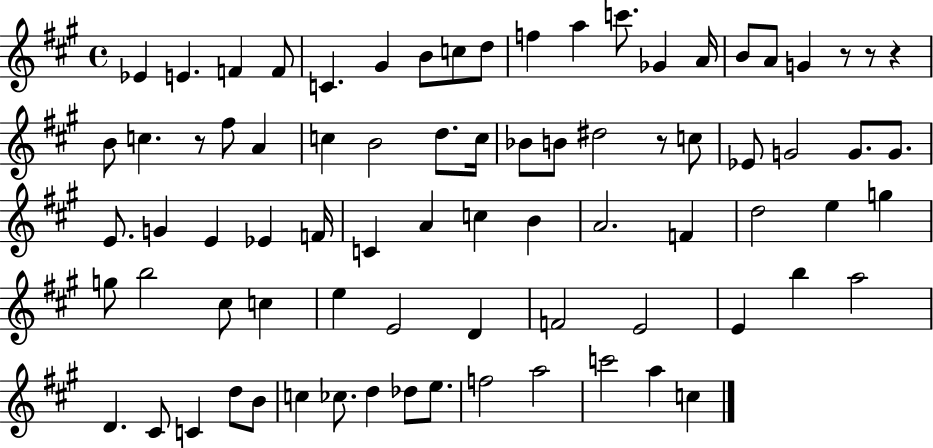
{
  \clef treble
  \time 4/4
  \defaultTimeSignature
  \key a \major
  ees'4 e'4. f'4 f'8 | c'4. gis'4 b'8 c''8 d''8 | f''4 a''4 c'''8. ges'4 a'16 | b'8 a'8 g'4 r8 r8 r4 | \break b'8 c''4. r8 fis''8 a'4 | c''4 b'2 d''8. c''16 | bes'8 b'8 dis''2 r8 c''8 | ees'8 g'2 g'8. g'8. | \break e'8. g'4 e'4 ees'4 f'16 | c'4 a'4 c''4 b'4 | a'2. f'4 | d''2 e''4 g''4 | \break g''8 b''2 cis''8 c''4 | e''4 e'2 d'4 | f'2 e'2 | e'4 b''4 a''2 | \break d'4. cis'8 c'4 d''8 b'8 | c''4 ces''8. d''4 des''8 e''8. | f''2 a''2 | c'''2 a''4 c''4 | \break \bar "|."
}